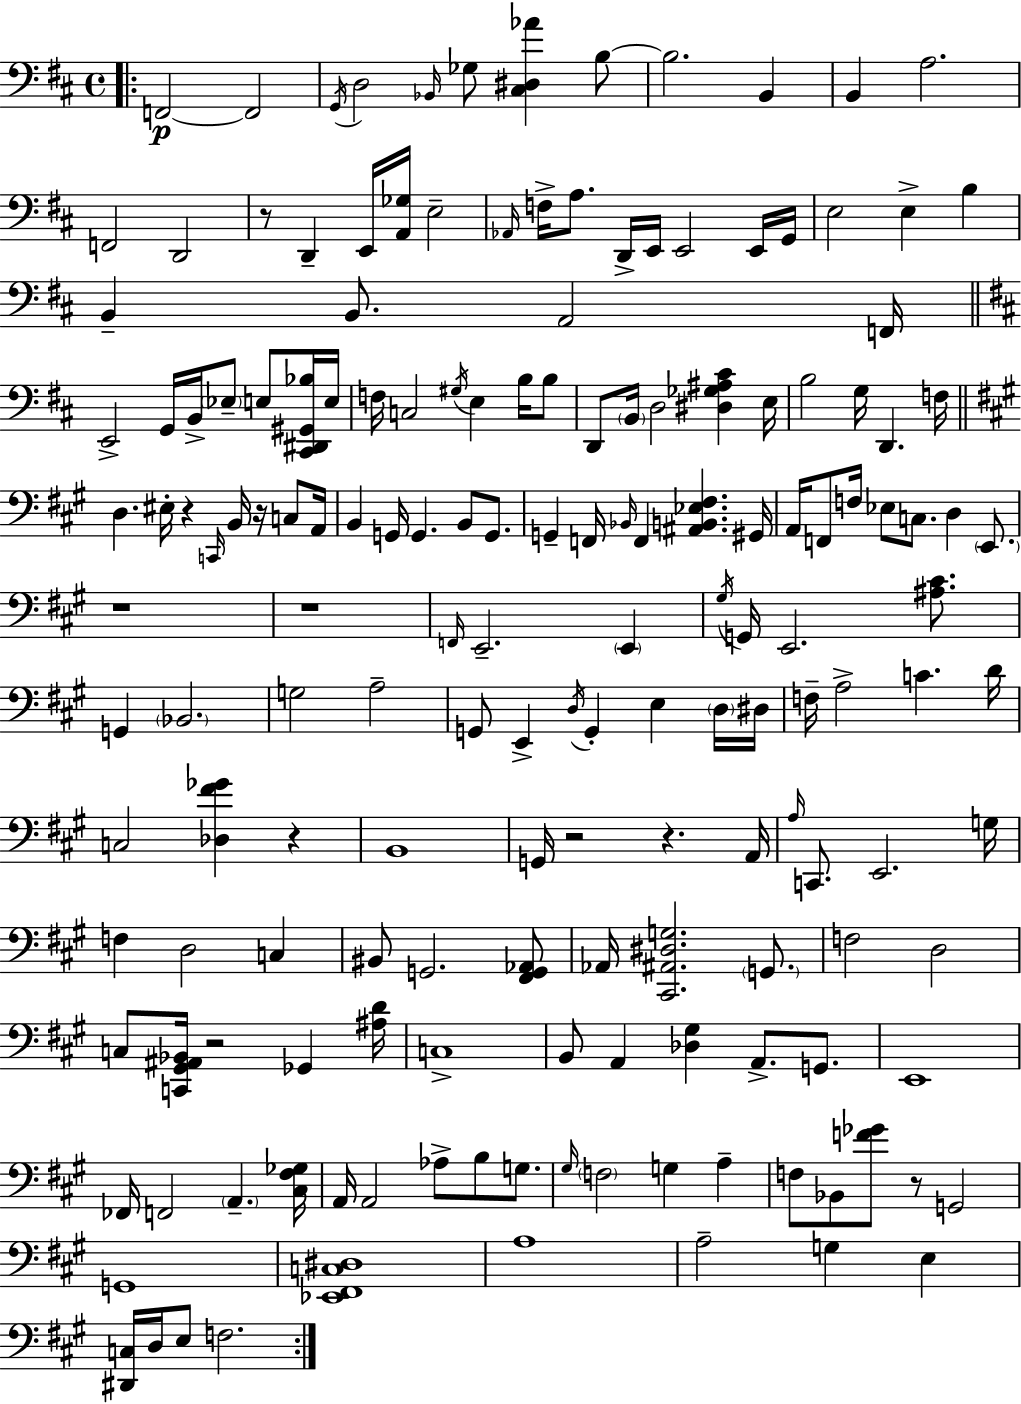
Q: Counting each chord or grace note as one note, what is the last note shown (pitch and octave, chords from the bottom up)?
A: F3